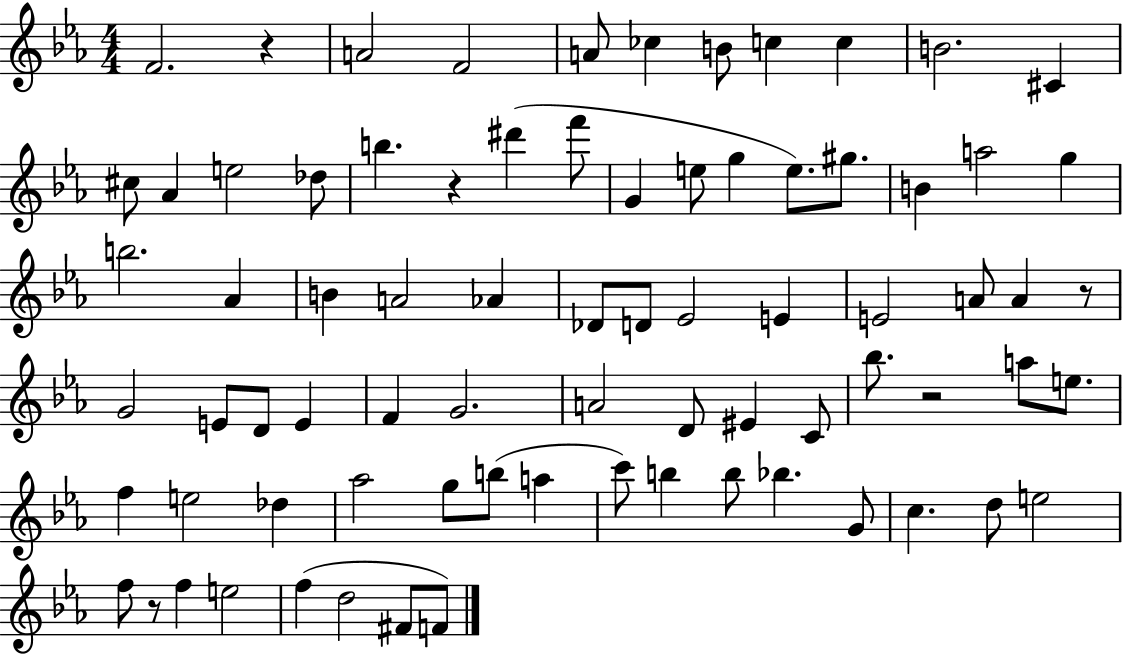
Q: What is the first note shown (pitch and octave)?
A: F4